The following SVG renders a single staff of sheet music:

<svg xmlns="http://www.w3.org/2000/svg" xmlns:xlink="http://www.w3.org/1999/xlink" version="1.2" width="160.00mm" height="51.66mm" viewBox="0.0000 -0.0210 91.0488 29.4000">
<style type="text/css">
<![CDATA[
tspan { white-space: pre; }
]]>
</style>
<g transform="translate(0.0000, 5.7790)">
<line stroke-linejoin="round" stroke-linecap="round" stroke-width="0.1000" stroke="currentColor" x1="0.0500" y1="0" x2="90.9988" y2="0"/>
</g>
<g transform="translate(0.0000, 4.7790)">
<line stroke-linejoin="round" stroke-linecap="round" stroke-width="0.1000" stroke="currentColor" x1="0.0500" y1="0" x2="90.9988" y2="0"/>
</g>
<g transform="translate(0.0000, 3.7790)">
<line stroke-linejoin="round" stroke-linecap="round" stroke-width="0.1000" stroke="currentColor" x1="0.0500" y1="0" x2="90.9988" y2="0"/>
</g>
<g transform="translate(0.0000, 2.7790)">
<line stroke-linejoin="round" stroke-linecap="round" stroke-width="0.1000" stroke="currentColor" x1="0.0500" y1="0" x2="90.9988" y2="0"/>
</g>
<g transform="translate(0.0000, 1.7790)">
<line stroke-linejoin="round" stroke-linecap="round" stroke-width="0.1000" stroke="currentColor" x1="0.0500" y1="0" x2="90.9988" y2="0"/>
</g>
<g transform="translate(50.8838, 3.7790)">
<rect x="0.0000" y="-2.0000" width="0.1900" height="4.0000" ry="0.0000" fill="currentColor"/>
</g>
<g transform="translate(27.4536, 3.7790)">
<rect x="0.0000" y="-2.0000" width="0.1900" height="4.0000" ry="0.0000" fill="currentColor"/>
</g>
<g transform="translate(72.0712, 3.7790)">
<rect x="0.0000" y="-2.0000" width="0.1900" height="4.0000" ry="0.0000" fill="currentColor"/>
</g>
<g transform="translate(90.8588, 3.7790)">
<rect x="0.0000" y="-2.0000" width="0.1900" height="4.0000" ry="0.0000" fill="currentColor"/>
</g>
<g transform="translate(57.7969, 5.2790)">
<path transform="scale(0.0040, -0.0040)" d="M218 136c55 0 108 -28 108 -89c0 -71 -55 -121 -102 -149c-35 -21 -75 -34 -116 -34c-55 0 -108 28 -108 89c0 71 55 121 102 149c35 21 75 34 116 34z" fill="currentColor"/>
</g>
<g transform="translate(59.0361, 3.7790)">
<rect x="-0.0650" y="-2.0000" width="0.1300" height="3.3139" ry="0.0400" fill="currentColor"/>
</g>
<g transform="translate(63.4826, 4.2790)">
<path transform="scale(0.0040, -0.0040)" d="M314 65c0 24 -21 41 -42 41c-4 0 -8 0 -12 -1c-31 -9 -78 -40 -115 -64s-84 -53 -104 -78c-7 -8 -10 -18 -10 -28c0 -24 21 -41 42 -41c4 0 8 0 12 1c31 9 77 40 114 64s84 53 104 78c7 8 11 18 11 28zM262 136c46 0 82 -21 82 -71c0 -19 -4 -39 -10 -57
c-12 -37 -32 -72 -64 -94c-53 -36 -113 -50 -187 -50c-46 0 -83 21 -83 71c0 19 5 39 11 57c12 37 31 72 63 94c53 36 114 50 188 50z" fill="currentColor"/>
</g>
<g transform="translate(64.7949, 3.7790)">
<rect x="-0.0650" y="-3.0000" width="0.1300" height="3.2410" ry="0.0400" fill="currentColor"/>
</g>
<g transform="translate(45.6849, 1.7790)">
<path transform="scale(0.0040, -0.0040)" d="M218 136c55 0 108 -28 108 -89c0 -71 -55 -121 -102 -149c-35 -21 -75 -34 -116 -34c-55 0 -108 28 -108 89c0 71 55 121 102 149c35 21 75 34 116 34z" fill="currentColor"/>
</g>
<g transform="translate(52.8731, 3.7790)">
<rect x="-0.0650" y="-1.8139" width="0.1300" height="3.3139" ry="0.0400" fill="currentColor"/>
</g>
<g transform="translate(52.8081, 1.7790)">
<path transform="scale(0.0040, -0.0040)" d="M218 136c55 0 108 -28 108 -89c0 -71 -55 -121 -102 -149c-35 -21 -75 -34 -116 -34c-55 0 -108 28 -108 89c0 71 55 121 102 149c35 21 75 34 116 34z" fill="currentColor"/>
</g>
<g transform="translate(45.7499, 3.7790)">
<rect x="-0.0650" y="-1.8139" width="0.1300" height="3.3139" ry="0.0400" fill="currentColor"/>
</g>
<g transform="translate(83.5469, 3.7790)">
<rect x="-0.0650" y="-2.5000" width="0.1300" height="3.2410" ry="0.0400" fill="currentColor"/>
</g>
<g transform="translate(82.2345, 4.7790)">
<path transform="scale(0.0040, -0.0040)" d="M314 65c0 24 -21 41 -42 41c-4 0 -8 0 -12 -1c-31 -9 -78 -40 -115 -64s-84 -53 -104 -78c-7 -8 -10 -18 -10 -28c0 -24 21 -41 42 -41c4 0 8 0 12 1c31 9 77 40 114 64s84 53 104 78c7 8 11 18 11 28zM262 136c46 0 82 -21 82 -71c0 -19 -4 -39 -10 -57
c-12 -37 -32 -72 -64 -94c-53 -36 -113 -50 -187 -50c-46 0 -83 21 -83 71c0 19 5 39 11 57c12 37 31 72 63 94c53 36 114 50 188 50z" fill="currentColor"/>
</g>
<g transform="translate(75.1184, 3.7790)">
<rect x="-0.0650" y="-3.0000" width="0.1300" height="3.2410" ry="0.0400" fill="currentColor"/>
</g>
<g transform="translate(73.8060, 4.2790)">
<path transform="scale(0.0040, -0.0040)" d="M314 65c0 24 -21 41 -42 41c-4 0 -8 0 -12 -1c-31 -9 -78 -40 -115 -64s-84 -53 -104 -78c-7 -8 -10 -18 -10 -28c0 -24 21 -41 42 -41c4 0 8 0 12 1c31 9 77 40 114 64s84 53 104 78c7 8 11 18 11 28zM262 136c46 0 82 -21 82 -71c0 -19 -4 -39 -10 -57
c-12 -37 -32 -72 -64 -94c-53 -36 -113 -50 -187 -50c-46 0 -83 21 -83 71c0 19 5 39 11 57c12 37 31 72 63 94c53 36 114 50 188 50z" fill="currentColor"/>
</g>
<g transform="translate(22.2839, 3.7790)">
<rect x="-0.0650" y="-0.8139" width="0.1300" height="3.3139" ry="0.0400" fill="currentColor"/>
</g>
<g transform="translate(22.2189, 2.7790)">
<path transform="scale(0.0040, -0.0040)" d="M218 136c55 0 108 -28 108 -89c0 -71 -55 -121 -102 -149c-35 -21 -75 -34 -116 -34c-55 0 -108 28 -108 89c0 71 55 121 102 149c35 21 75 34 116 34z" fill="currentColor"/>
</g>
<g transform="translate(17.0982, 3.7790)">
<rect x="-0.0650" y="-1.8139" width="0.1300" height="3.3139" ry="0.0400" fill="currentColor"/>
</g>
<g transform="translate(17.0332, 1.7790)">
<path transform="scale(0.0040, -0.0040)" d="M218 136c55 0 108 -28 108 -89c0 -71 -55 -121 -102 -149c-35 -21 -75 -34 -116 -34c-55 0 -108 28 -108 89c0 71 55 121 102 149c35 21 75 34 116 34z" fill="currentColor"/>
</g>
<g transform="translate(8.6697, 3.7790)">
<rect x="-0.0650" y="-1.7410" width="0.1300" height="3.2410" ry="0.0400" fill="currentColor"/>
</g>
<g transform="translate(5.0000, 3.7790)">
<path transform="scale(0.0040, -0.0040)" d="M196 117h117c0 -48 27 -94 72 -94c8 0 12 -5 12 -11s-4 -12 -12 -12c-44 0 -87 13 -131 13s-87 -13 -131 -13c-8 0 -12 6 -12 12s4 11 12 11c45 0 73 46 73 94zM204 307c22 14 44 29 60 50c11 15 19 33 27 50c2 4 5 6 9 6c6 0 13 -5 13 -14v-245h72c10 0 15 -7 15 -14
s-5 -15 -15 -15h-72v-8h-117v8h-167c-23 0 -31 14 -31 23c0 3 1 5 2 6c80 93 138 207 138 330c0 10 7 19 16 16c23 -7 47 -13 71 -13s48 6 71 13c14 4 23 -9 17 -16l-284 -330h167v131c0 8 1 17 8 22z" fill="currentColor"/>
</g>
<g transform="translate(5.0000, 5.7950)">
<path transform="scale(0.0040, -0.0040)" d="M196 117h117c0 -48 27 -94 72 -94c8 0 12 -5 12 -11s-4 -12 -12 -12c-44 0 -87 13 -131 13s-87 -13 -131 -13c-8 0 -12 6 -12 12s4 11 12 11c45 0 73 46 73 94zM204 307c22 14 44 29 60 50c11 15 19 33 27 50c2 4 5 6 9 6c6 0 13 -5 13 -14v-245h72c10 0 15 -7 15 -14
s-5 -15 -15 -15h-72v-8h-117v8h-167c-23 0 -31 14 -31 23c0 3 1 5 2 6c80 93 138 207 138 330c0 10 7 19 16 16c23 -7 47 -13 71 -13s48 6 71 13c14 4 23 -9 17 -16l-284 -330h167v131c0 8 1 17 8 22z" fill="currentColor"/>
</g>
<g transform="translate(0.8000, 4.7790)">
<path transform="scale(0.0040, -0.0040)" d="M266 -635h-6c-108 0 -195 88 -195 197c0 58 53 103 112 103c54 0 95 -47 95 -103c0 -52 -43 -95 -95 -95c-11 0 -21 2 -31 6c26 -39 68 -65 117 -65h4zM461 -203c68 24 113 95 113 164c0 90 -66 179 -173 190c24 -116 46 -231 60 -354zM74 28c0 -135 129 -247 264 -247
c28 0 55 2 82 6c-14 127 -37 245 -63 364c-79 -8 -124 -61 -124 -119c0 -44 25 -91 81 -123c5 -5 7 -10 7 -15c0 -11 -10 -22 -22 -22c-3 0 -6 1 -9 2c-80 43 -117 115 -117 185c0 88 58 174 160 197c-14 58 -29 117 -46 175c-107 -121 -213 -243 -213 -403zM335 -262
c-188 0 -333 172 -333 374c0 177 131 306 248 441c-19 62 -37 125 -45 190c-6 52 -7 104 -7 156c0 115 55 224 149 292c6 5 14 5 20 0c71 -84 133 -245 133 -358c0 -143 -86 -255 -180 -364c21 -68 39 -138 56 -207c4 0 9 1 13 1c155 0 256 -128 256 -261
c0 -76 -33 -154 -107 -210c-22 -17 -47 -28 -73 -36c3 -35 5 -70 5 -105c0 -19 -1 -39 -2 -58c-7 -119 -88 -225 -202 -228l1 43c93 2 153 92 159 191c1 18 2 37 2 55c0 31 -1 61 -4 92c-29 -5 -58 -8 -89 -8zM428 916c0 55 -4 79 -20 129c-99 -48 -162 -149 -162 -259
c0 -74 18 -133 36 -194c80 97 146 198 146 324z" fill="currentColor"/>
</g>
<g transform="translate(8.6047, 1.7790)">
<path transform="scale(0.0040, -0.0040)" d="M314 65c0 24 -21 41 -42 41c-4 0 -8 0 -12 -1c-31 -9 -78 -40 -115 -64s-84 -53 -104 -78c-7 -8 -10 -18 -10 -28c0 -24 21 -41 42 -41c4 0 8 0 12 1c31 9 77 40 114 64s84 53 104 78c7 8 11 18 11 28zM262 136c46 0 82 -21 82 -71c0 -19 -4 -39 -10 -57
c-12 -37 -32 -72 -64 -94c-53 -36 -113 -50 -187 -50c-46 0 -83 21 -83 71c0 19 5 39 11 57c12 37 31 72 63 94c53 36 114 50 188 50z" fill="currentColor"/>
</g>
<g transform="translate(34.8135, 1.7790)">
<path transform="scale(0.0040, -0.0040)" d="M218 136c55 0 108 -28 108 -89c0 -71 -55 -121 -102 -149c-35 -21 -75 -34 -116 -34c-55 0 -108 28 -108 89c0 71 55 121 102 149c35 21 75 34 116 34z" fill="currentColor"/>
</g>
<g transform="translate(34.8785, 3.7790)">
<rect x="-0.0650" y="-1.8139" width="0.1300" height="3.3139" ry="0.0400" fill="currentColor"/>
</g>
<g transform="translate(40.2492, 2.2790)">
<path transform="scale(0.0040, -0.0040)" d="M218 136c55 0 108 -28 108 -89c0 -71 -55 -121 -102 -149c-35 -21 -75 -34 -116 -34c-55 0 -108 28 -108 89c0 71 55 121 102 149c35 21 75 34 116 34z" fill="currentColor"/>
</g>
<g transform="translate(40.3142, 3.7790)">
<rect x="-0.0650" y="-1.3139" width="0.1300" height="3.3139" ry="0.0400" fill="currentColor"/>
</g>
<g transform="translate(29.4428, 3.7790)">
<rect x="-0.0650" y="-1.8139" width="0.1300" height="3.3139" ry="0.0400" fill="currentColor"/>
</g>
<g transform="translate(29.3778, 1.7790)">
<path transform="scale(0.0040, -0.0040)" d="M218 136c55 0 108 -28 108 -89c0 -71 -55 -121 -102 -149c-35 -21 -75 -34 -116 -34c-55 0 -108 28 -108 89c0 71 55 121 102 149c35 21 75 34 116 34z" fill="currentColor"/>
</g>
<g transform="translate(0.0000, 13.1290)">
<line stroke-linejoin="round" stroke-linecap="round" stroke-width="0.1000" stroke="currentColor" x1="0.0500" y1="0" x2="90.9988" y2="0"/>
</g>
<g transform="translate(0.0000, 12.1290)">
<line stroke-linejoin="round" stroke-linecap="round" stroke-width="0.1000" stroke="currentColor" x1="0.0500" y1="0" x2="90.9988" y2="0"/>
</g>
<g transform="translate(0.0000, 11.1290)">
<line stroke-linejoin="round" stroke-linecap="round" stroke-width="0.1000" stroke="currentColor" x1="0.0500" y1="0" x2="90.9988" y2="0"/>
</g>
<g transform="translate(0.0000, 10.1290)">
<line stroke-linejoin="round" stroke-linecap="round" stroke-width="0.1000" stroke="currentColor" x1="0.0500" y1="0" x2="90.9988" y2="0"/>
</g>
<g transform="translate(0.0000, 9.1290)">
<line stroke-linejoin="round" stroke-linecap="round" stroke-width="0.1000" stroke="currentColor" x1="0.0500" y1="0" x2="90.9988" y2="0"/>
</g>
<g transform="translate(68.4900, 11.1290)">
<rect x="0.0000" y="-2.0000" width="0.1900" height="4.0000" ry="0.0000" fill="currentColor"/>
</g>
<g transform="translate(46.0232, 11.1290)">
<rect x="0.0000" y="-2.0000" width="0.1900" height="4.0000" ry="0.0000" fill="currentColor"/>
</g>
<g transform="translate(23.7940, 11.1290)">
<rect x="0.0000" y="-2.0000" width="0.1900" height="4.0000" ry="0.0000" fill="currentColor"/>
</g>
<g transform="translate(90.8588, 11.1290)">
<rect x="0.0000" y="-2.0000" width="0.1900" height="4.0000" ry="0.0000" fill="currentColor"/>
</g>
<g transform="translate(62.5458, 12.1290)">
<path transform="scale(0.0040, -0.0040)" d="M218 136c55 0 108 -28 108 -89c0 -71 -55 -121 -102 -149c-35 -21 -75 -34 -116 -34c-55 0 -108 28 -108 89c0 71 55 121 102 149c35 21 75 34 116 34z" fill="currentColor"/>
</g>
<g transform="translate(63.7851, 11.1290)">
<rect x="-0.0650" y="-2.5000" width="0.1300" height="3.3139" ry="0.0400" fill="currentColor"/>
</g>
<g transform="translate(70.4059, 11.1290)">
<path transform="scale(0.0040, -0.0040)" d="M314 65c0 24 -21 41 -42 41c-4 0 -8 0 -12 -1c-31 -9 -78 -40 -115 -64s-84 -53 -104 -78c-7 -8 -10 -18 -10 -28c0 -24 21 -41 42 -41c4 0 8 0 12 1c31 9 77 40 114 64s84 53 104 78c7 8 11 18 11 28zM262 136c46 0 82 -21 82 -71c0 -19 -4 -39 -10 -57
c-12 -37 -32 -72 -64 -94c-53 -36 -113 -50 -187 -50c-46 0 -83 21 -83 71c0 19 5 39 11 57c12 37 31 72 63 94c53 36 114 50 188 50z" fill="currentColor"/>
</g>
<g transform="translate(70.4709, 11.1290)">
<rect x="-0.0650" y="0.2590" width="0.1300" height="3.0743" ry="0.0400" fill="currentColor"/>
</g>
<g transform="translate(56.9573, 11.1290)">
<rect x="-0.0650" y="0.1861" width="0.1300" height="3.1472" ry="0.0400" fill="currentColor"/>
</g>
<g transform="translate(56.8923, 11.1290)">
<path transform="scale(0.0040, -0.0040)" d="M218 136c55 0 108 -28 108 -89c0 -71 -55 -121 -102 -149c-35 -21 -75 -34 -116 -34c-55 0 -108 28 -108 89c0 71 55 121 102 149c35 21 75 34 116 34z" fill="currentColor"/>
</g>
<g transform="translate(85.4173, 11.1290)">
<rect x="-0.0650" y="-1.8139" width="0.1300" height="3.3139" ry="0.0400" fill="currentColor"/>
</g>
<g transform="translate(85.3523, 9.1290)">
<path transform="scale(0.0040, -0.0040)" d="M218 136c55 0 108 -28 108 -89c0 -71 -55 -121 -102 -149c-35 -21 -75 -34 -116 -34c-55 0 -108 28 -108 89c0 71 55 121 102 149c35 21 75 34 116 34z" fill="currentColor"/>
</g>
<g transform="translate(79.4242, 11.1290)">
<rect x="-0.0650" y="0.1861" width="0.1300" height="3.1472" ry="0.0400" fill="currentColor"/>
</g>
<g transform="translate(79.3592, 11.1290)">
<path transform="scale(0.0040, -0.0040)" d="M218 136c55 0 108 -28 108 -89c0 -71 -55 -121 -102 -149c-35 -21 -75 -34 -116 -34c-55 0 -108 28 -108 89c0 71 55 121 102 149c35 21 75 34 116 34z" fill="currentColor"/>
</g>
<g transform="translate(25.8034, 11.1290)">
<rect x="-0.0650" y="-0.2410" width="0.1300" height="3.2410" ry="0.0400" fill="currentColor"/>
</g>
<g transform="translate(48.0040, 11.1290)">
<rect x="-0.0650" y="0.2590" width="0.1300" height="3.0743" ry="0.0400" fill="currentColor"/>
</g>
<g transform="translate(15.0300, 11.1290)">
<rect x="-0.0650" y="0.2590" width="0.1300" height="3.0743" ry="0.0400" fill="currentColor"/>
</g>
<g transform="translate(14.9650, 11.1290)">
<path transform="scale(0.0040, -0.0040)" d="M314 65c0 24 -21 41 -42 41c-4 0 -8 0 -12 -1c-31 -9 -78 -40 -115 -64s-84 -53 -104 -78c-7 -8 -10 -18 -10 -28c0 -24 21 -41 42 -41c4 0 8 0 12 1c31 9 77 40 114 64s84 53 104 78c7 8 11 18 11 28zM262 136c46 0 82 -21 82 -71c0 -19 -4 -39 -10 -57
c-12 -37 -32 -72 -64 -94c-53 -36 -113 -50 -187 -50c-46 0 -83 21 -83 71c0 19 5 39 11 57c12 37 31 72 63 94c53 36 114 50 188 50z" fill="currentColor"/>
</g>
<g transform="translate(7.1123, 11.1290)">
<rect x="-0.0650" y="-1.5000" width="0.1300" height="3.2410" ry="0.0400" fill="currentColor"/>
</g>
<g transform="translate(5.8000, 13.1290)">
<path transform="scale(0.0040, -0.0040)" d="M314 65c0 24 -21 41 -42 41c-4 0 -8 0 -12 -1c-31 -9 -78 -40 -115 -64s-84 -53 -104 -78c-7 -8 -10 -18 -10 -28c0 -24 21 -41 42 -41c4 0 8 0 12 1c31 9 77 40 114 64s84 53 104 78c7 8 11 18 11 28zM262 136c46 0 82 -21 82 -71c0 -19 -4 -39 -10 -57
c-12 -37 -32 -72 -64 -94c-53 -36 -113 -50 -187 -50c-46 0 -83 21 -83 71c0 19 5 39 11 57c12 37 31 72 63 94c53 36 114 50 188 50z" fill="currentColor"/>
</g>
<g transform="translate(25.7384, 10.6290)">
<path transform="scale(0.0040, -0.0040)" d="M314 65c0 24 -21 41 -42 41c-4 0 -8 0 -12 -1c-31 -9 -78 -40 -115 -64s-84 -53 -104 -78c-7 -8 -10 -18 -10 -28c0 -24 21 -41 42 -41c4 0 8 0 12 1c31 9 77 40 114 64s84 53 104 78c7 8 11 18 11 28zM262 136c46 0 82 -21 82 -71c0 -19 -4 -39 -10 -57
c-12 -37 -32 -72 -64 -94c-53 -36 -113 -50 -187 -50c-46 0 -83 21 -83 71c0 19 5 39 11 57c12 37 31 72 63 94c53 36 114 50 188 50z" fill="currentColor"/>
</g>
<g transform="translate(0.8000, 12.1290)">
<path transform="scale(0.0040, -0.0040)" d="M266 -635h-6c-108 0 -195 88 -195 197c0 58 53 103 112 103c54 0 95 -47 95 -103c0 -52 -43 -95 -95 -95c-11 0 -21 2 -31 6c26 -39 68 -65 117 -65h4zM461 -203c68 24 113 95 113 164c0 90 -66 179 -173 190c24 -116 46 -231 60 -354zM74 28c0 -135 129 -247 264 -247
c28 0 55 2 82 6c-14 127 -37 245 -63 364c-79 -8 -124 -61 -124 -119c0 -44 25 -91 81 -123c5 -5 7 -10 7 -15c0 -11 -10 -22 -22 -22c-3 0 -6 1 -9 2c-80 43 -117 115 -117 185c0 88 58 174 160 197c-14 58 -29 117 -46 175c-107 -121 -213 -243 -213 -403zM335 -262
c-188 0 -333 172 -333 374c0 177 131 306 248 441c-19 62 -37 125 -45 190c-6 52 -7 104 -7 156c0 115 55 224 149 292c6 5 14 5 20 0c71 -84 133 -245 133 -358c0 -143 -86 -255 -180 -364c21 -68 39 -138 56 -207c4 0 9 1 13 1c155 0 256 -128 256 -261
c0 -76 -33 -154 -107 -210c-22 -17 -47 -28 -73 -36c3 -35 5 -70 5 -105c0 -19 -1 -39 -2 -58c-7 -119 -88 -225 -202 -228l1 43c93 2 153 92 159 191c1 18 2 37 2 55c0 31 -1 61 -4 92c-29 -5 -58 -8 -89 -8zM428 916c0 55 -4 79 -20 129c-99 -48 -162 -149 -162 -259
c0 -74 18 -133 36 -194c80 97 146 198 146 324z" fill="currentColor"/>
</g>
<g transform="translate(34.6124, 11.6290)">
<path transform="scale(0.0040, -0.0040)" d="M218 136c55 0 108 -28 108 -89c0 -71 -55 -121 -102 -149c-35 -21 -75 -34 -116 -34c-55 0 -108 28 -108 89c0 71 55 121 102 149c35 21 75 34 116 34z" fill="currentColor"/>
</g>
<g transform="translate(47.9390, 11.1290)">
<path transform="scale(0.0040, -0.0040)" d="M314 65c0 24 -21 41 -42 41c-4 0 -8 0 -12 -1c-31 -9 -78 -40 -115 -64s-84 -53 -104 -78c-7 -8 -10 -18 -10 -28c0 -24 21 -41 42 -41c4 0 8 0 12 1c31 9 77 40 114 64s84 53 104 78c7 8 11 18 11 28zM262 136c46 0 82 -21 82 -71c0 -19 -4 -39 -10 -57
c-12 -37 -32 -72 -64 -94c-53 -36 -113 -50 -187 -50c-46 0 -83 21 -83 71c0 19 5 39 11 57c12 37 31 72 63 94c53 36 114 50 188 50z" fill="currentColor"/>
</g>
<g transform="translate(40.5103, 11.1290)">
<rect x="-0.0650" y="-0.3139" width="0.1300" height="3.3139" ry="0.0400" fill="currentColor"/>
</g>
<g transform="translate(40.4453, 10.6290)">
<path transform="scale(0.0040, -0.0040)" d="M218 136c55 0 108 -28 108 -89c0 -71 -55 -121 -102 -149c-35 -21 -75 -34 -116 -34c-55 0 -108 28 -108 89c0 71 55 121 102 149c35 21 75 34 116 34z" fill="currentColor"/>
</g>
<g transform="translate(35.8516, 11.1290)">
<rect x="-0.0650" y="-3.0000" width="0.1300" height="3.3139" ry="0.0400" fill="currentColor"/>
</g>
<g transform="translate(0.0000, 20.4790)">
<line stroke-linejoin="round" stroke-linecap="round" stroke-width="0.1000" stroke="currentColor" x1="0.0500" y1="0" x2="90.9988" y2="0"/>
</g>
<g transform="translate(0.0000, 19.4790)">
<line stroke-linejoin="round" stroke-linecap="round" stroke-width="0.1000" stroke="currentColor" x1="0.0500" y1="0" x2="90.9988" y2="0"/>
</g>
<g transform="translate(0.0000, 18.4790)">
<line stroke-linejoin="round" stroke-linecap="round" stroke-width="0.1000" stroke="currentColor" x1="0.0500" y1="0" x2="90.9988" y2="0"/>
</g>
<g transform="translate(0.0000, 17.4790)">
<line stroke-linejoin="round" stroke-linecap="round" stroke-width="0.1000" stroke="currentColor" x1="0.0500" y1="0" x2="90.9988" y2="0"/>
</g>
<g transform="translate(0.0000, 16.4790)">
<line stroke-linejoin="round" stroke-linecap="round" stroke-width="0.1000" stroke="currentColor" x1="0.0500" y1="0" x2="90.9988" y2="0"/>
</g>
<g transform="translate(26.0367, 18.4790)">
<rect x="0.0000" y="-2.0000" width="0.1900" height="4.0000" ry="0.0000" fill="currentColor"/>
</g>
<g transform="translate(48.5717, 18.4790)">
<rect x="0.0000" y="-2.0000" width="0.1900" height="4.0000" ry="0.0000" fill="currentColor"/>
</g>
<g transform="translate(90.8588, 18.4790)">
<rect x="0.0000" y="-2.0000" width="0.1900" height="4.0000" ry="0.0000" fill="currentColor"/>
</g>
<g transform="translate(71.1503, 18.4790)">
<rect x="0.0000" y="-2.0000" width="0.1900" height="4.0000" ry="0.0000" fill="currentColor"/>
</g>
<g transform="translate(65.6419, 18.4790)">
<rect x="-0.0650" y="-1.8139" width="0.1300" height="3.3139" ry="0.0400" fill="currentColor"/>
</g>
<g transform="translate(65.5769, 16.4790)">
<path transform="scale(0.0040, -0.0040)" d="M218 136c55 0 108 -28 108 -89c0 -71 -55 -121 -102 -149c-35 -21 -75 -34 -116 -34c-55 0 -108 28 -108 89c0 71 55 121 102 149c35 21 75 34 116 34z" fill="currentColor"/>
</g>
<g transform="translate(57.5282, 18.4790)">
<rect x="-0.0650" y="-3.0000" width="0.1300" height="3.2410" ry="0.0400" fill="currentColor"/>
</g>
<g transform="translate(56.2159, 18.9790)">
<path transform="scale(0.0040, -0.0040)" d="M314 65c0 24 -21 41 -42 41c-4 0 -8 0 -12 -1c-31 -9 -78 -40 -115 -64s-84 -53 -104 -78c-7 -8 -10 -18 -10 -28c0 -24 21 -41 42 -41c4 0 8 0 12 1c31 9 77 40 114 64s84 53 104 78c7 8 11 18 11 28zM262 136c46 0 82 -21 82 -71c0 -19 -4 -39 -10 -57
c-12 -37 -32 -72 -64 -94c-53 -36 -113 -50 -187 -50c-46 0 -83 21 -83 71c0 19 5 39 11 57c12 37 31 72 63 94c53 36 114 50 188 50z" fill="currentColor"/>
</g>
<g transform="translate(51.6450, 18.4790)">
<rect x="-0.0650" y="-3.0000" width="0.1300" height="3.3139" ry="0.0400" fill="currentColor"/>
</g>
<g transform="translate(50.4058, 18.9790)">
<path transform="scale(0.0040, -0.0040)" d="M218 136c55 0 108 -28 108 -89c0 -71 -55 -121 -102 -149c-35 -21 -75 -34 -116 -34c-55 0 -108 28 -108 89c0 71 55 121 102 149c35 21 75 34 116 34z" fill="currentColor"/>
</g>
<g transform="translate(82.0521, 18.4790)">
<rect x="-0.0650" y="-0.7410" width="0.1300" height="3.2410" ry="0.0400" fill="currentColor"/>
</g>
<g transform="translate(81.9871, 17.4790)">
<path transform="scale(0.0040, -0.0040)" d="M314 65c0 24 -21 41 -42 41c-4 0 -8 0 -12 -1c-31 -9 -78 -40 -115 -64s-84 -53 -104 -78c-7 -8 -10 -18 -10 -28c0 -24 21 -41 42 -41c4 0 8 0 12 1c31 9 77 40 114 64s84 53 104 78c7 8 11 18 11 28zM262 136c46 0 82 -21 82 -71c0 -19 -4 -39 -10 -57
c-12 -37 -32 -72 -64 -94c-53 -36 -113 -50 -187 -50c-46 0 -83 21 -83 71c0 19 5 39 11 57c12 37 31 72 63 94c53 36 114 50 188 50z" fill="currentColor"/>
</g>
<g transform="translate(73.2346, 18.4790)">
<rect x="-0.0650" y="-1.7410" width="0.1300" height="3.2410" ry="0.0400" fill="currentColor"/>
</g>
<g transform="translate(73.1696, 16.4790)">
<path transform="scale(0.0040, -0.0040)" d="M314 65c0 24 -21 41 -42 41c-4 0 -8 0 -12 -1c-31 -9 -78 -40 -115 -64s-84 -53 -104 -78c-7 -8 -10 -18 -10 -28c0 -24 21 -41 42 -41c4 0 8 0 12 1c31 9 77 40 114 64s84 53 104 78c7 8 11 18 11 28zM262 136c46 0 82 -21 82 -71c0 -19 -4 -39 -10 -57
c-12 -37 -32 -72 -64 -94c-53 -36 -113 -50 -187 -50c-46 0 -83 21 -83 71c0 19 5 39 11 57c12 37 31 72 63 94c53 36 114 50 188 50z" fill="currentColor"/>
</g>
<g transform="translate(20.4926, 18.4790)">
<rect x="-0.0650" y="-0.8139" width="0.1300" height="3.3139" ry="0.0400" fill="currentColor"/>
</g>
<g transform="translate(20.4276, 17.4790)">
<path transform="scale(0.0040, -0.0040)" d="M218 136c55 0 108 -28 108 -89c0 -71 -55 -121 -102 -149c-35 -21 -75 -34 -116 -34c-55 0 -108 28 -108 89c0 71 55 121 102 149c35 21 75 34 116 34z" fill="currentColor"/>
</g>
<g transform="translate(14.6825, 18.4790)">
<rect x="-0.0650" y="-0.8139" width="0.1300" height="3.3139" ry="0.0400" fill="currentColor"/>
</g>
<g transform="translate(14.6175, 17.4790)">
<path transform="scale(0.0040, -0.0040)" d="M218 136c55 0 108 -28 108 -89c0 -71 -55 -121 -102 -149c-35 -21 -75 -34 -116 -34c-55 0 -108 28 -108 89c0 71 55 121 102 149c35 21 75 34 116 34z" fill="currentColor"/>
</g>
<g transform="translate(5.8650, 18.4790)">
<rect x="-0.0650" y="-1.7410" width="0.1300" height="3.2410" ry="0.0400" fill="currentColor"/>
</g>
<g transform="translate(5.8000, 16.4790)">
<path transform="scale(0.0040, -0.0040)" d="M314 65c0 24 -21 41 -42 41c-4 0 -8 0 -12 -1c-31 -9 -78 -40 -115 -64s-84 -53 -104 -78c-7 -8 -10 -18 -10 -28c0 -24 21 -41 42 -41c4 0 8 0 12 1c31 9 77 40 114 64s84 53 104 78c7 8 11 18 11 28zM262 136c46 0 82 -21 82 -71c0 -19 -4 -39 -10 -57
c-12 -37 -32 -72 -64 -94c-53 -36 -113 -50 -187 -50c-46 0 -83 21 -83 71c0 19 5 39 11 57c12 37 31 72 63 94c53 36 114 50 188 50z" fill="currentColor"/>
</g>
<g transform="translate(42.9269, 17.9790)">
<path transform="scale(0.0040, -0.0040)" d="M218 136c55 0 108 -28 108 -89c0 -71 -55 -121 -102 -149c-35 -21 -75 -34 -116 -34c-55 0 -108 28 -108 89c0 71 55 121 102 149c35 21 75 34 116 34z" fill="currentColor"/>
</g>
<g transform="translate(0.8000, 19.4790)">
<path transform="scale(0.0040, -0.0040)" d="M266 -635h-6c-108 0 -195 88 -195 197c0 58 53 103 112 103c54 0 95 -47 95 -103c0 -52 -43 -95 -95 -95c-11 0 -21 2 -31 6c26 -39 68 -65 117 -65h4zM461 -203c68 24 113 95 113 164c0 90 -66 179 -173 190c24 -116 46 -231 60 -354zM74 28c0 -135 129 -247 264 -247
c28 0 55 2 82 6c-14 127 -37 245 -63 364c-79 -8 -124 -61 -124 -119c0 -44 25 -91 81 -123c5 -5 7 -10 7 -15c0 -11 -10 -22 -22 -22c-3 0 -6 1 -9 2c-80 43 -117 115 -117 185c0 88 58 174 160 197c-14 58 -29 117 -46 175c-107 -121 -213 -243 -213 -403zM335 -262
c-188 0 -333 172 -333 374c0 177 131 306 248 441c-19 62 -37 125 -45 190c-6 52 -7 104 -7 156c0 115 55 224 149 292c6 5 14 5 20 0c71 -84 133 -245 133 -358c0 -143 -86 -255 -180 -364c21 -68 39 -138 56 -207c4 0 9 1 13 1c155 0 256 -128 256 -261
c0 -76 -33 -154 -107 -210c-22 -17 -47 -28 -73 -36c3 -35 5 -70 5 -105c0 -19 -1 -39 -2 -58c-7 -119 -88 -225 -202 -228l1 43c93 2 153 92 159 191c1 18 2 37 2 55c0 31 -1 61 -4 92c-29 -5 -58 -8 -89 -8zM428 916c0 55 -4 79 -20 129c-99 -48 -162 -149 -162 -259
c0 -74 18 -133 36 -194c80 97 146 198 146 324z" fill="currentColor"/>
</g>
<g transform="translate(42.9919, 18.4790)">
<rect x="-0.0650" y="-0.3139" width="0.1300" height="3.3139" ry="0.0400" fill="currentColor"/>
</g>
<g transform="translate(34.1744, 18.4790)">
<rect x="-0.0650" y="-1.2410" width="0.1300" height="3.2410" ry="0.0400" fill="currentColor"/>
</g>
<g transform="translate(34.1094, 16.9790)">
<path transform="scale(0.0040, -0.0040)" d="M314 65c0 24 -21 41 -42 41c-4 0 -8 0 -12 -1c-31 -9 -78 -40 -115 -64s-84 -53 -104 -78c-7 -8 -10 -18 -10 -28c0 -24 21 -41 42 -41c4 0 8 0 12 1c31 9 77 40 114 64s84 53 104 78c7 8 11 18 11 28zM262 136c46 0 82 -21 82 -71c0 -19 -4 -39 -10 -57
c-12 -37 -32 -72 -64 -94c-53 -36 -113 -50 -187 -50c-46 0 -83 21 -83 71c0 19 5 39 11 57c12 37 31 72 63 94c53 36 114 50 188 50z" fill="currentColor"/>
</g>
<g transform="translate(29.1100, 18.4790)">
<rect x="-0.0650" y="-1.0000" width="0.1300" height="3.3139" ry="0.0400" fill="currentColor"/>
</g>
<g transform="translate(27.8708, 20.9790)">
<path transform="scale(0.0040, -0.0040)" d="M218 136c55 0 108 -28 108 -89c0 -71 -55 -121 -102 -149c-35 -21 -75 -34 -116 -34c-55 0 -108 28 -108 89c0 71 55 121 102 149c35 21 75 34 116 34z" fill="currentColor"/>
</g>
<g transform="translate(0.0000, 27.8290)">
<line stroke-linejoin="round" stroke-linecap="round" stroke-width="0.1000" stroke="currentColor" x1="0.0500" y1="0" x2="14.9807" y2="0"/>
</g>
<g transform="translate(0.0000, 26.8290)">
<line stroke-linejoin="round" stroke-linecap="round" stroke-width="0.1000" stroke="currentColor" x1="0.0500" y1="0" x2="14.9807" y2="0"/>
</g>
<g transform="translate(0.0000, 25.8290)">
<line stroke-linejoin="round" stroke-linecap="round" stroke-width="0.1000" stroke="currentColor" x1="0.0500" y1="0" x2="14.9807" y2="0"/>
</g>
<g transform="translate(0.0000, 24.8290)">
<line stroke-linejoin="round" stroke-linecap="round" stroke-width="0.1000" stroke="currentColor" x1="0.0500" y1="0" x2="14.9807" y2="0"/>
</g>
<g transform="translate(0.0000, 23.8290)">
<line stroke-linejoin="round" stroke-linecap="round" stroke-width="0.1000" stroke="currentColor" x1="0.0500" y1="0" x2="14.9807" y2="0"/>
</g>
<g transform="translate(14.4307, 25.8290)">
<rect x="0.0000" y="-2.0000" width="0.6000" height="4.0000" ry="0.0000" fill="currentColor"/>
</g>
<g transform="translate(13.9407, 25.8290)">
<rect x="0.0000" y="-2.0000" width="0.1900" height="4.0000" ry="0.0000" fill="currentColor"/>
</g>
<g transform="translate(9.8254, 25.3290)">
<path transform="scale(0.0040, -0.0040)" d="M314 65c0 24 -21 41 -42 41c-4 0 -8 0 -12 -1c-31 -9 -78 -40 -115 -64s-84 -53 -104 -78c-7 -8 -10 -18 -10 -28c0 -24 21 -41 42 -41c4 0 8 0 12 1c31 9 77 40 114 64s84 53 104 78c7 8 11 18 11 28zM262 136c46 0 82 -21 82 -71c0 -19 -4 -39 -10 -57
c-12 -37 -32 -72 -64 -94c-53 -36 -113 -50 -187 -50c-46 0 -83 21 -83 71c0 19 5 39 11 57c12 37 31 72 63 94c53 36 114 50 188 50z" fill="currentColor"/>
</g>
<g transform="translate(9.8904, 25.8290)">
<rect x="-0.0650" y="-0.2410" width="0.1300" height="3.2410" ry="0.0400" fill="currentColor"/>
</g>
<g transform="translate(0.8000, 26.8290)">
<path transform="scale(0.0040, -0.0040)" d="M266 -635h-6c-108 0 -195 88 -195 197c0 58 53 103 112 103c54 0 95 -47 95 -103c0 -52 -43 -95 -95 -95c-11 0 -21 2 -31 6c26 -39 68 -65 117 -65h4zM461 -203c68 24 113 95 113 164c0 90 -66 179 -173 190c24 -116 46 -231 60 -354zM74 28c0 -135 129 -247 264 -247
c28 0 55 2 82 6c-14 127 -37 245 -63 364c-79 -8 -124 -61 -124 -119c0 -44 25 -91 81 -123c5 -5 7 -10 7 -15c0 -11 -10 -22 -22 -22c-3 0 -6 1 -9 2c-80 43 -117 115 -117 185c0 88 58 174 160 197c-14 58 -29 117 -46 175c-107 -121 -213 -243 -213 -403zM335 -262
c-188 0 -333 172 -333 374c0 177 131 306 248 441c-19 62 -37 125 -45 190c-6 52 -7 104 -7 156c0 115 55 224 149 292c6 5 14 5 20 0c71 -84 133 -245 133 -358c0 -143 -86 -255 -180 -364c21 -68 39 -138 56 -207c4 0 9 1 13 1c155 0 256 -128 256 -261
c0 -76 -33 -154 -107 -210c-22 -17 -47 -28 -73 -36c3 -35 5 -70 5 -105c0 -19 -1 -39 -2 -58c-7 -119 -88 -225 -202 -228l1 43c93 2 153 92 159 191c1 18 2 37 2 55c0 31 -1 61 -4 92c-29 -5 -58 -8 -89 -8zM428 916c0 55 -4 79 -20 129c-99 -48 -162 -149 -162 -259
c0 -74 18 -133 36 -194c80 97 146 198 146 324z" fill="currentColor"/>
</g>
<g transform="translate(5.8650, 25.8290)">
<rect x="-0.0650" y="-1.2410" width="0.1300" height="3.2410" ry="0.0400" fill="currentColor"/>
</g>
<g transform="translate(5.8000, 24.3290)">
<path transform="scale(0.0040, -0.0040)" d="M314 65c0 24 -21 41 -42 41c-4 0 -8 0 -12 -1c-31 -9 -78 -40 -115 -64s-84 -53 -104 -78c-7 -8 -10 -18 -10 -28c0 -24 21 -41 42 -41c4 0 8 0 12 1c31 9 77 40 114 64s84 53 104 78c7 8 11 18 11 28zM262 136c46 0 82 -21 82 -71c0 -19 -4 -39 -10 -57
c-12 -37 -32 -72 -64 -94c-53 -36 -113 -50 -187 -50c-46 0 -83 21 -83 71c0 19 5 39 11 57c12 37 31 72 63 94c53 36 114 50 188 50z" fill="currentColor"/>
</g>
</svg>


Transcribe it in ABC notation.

X:1
T:
M:4/4
L:1/8
K:C
f4 f2 d2 | f2 f2 e2 f2 | f2 F2 A4 | A4 G4 |
E4 B4 | c4 A2 c2 | B4 B2 G2 | B4 B2 f2 |
f4 d2 d2 | D2 e4 c2 | A2 A4 f2 | f4 d4 |
e4 c4 |]